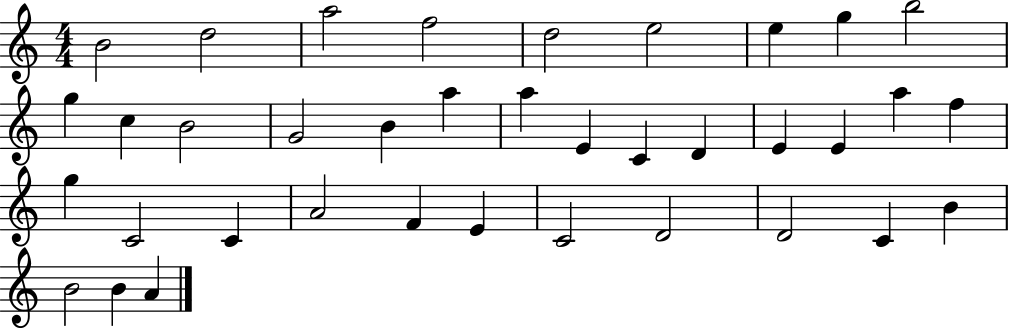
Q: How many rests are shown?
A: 0